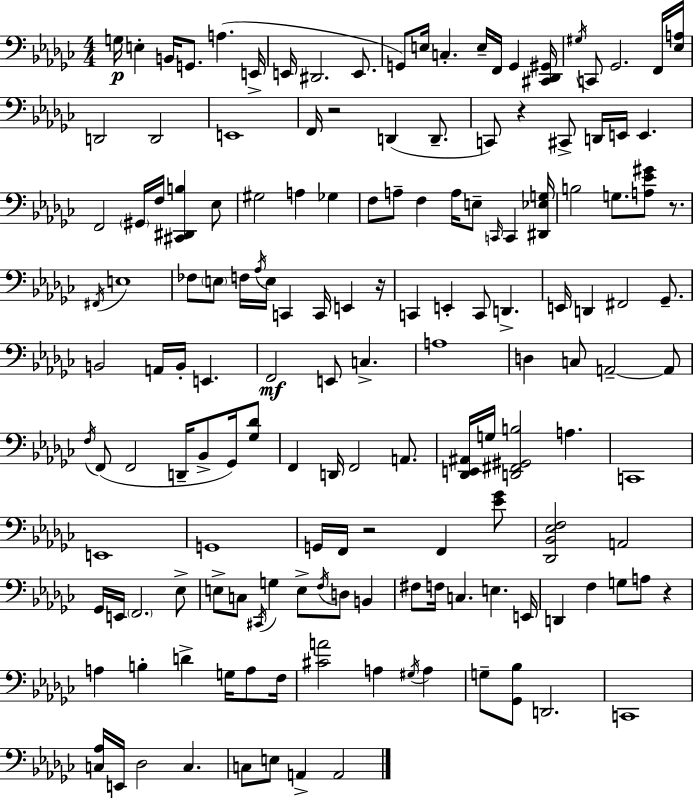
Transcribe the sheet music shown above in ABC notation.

X:1
T:
M:4/4
L:1/8
K:Ebm clef=bass
!p!=G,/2 .=E,2 =B,,/2 =G,,3/2 (=A,3 !accent!=E,,/2 | =E,,/2 ^D,,6 =E,,3/2 | =G,,) =E,/2 .=C,3 !tenuto!=E,/2 F,,/2 =G,,2 [^C,,D,,^G,,]/2 | {/^G,/2} =C,, _G,,6 F,,/2 [E,=A,]/2 |
=D,,4 =D,,4 | =E,,8 | F,,/2 z4 (=D,,2 !tenuto!=D,,3/2 | =C,,) z2 !accent!^C,, =D,,/2 =E,,/2 =E,,3 |
F,,4 ^G,,/2 F,/2 [^C,,^D,,=B,]2 E, | ^G,4 =A,2 _G,2 | F, !tenuto!=A, F,2 =A,/2 !tenuto!=E, {=C,,/2} =C,,2 [^D,,_E,=G,]/2 | =B,4 =G,3/2 [=A,E^G] z3/2 |
{/^F,,/2} =E,8 | _F, =E, =F,/2 {/A,/2} =E,/2 =C,,2 =C,,/2 =E,,2 z/2 | =C,,2 .=E,,2 =C,, !accent!=D,,3 | =E,,/2 =D,,2 ^F,,4 !tenuto!G,,3/2 |
=B,,4 =A,,/2 .=B,,/2 =E,,3 | !mf!F,,4 =E,, !accent!=C,3 | =A,8 | =D,2 =C, !tenuto!=A,,4- =A,, |
{/F,/2} (F,, F,,4 !tenuto!=D,,/2 !accent!B,, G,,/2) [G,_D] | F,,2 =D,,/2 F,,4 =A,,3/2 | [D,,=E,,^A,,]/2 =G,/2 [=D,,^F,,^G,,=B,]4 =A,3 | =C,,8 |
=E,,8 | =G,,8 | =G,,/2 F,,/2 z4 F,,2 [E_G] | [D,,B,,E,F,]4 =A,,4 |
G,,/2 =E,,/2 F,,6 !accent!_E, | !accent!=E, =C, {/^C,,/2} =G,2 !accent!=E, {/F,/2} =D, =B,,2 | ^F, =F,/2 =C,3 =E,3 =E,,/2 | =D,,2 F,2 =G, =A, z2 |
=A,2 .=B,2 !accent!=D2 =G,/2 =A, F,/2 | [^C=A]4 =A,2 {/^G,/2} =A,2 | !tenuto!=G, [_G,,B,] =D,,6 | =C,,8 |
[=C,A,]/2 =E,,/2 D,4 =C,3 | =C, =E, !accent!=A,,2 =A,,4 |]